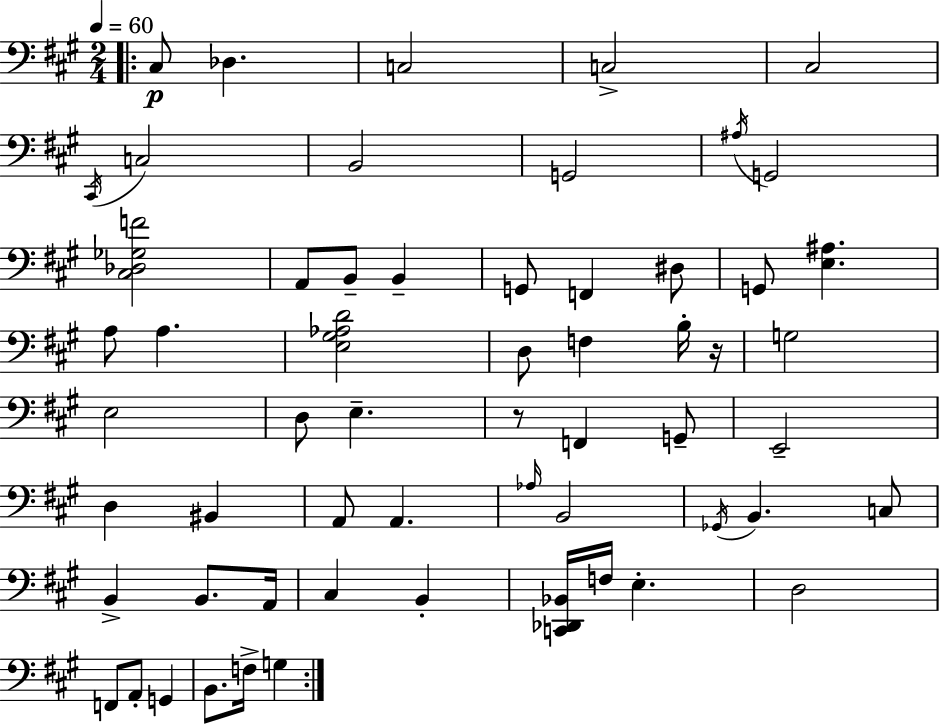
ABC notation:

X:1
T:
M:2/4
L:1/8
Q:1/4=60
K:A clef=bass
|: !p!C, _D,3 | =C,4 | !accent!=C,4 | C,4 |
{/C,,/2} =C,4 | B,,4 | =G,,4 | {/^A,/2} =G,,4 |
[C,_D,_G,=F]4 | A,, !tenuto!B,, !tenuto!B,,2 | =G,, =F,,2 ^D, | =G,, [E,^A,]3 |
A, A,3 | [E,G,_A,D]4 | D, =F,2 .B,/2 z/2 | =G,4 |
E,4 | D, !tenuto!E,3 | z =F,,2 !tenuto!=G,, | !tenuto!E,,4 |
D,2 ^B,,2 | A,, A,,3 | {_A,/2} B,,4 | {/_G,,/2} B,,3 =C, |
!accent!B,,2 B,,3/2 A,,/2 | C,2 .B,,2 | [=C,,_D,,_B,,]/2 =F,/2 .E,3 | D,4 |
=F,, .A,, =G,,2 | B,,3/2 !accent!=F,/2 =G,2 :|